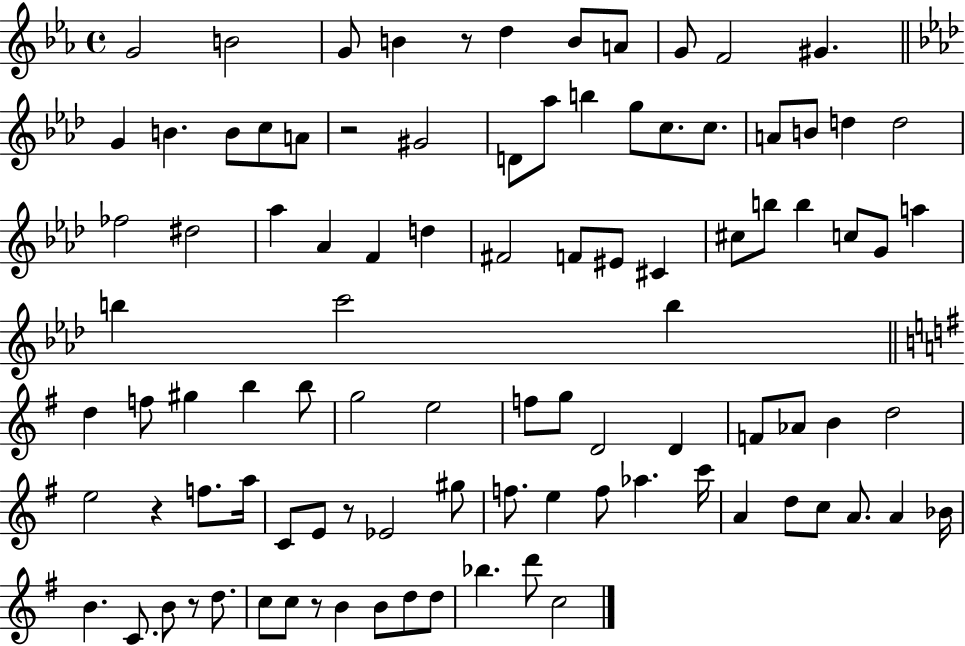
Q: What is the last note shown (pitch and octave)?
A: C5